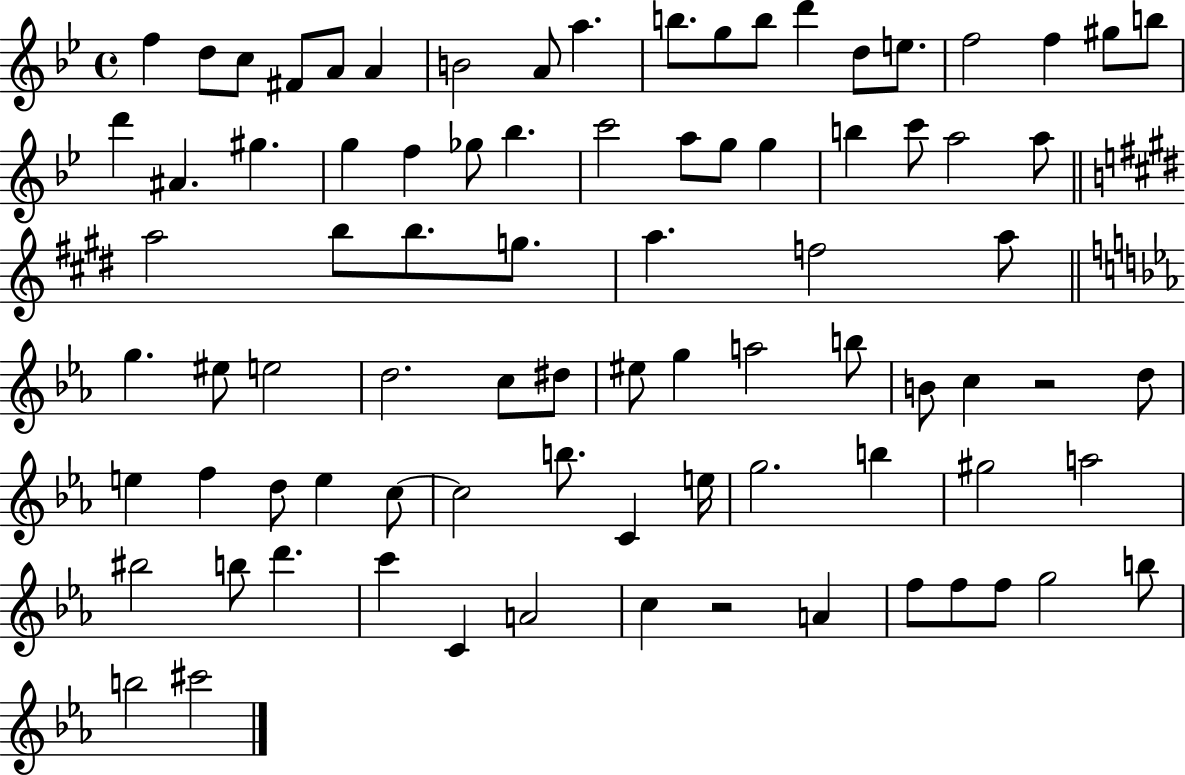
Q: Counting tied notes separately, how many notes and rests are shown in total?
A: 84